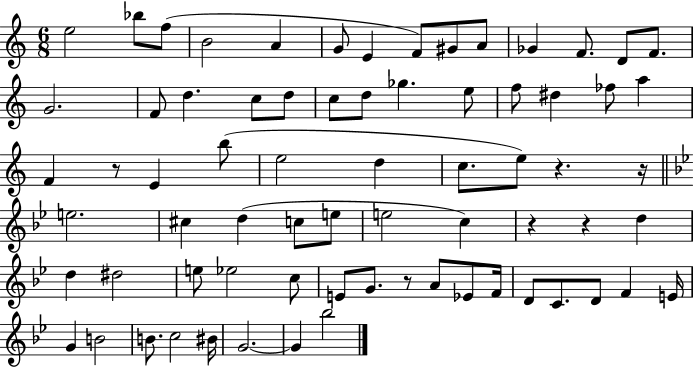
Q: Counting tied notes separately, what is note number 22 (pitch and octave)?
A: Gb5